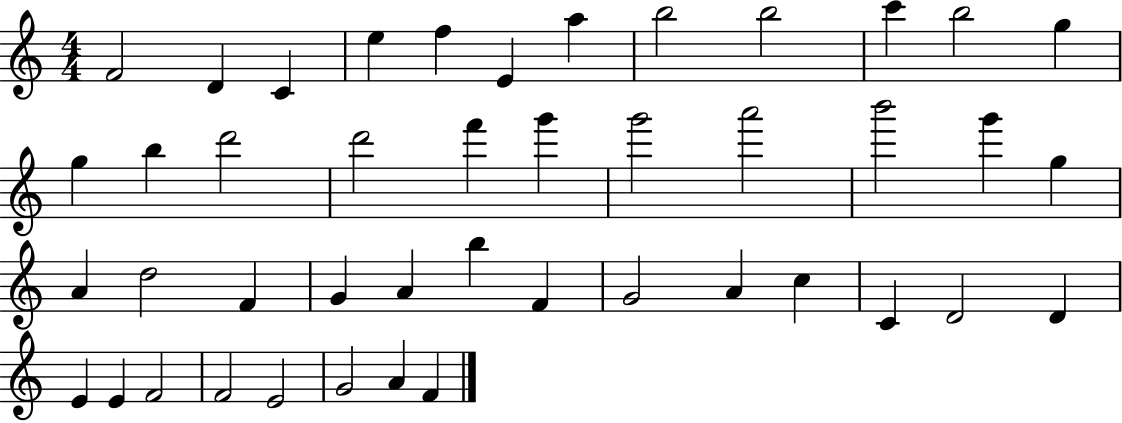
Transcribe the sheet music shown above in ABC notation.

X:1
T:
M:4/4
L:1/8
K:C
F4 D2 C2 | e2 f2 E2 a2 | b4 b4 | c'2 b4 g2 |
g2 b2 d'4 | d'4 f'2 g'2 | g'4 a'4 | b'4 g'2 g2 |
A2 d4 F2 | G2 A2 b2 F2 | G4 A2 c2 | C2 D4 D2 |
E2 E2 F4 | F4 E4 | G4 A2 F2 |]